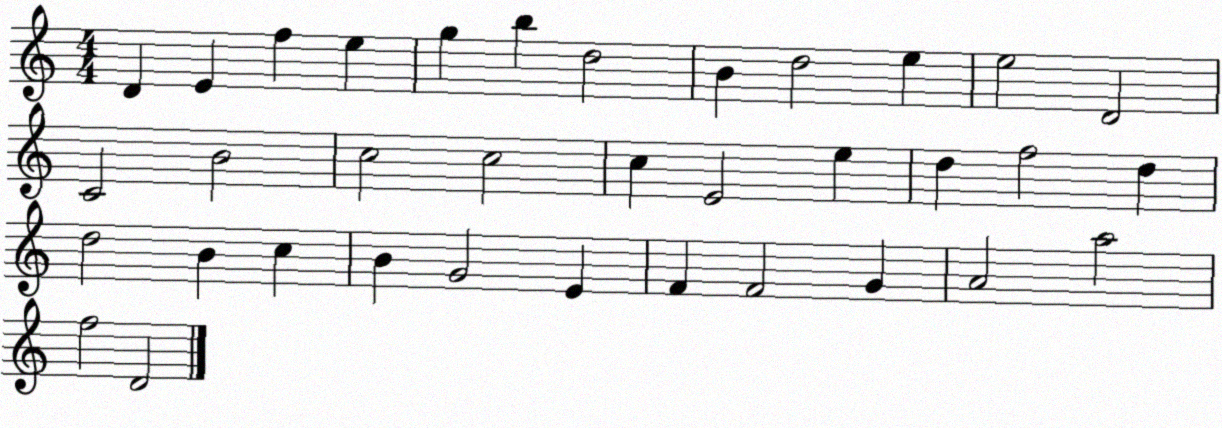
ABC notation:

X:1
T:
M:4/4
L:1/8
K:C
D2 E2 f2 e2 | g2 b2 d4 | B2 d4 e2 | e4 D4 |
C4 B4 | c4 c4 | c2 E4 e2 | d2 f4 d2 |
d4 B2 c2 | B2 G4 E2 | F2 F4 G2 | A4 a4 |
f4 D4 |]